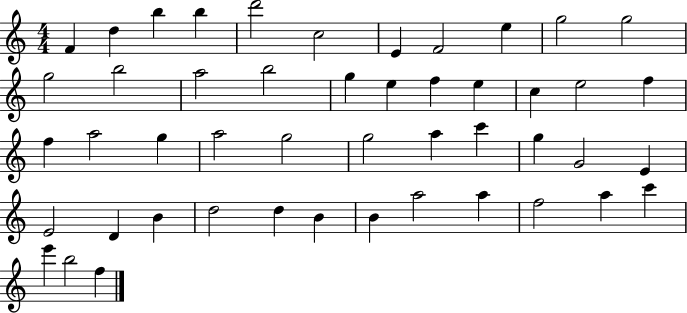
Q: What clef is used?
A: treble